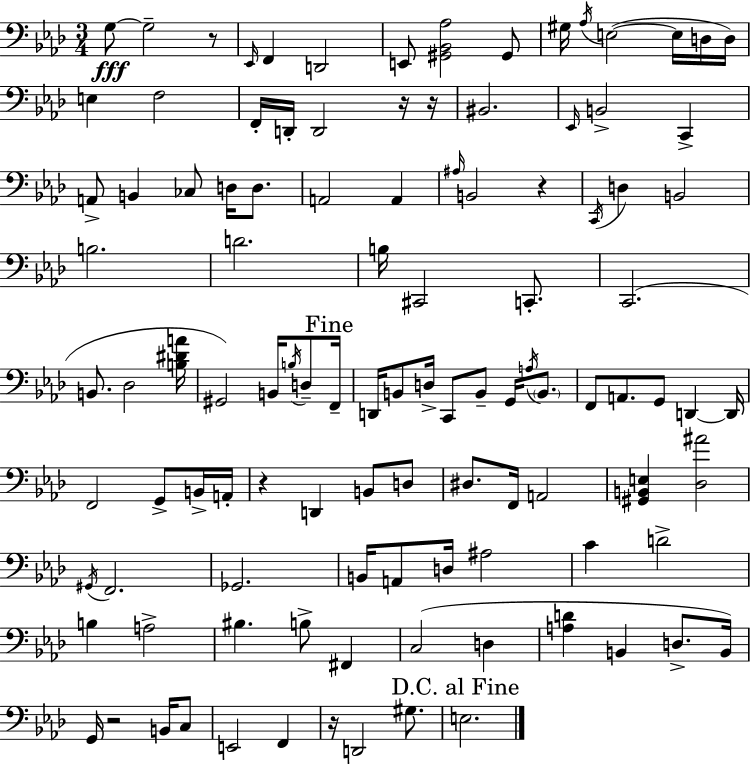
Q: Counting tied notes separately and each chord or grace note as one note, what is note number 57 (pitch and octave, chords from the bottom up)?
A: B2